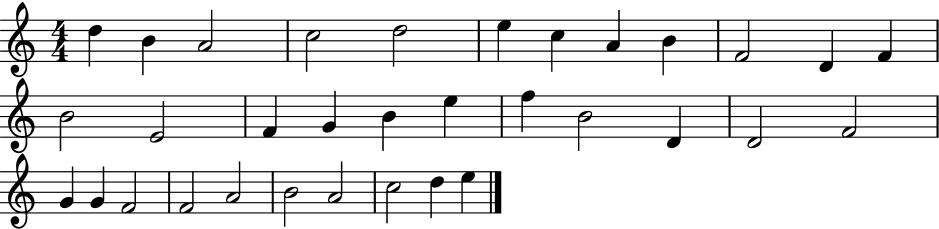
D5/q B4/q A4/h C5/h D5/h E5/q C5/q A4/q B4/q F4/h D4/q F4/q B4/h E4/h F4/q G4/q B4/q E5/q F5/q B4/h D4/q D4/h F4/h G4/q G4/q F4/h F4/h A4/h B4/h A4/h C5/h D5/q E5/q